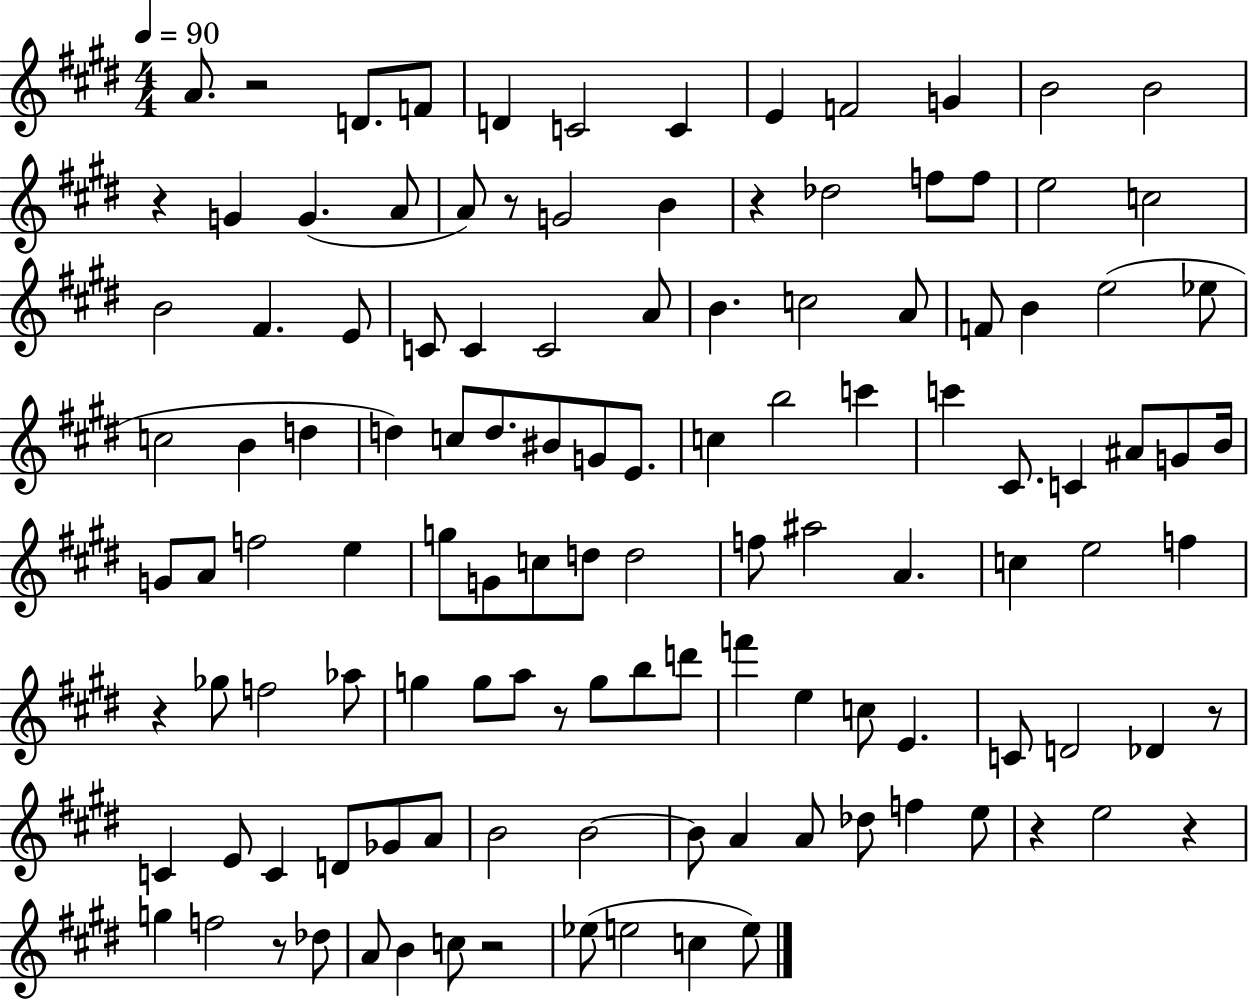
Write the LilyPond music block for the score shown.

{
  \clef treble
  \numericTimeSignature
  \time 4/4
  \key e \major
  \tempo 4 = 90
  a'8. r2 d'8. f'8 | d'4 c'2 c'4 | e'4 f'2 g'4 | b'2 b'2 | \break r4 g'4 g'4.( a'8 | a'8) r8 g'2 b'4 | r4 des''2 f''8 f''8 | e''2 c''2 | \break b'2 fis'4. e'8 | c'8 c'4 c'2 a'8 | b'4. c''2 a'8 | f'8 b'4 e''2( ees''8 | \break c''2 b'4 d''4 | d''4) c''8 d''8. bis'8 g'8 e'8. | c''4 b''2 c'''4 | c'''4 cis'8. c'4 ais'8 g'8 b'16 | \break g'8 a'8 f''2 e''4 | g''8 g'8 c''8 d''8 d''2 | f''8 ais''2 a'4. | c''4 e''2 f''4 | \break r4 ges''8 f''2 aes''8 | g''4 g''8 a''8 r8 g''8 b''8 d'''8 | f'''4 e''4 c''8 e'4. | c'8 d'2 des'4 r8 | \break c'4 e'8 c'4 d'8 ges'8 a'8 | b'2 b'2~ | b'8 a'4 a'8 des''8 f''4 e''8 | r4 e''2 r4 | \break g''4 f''2 r8 des''8 | a'8 b'4 c''8 r2 | ees''8( e''2 c''4 e''8) | \bar "|."
}